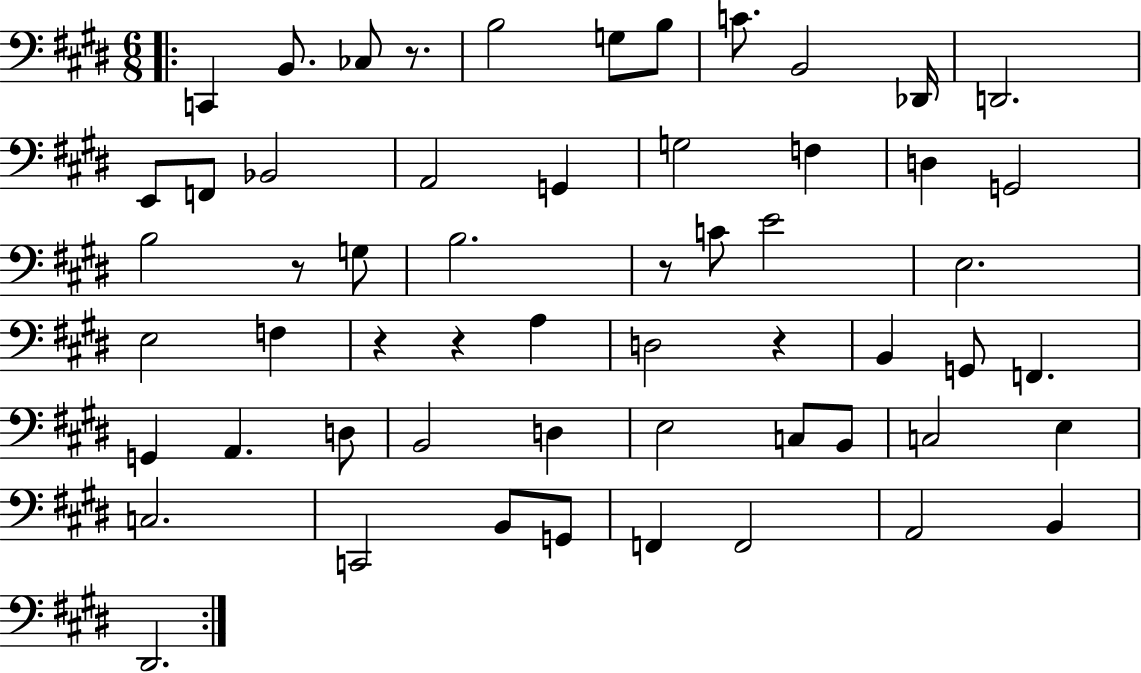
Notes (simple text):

C2/q B2/e. Cb3/e R/e. B3/h G3/e B3/e C4/e. B2/h Db2/s D2/h. E2/e F2/e Bb2/h A2/h G2/q G3/h F3/q D3/q G2/h B3/h R/e G3/e B3/h. R/e C4/e E4/h E3/h. E3/h F3/q R/q R/q A3/q D3/h R/q B2/q G2/e F2/q. G2/q A2/q. D3/e B2/h D3/q E3/h C3/e B2/e C3/h E3/q C3/h. C2/h B2/e G2/e F2/q F2/h A2/h B2/q D#2/h.